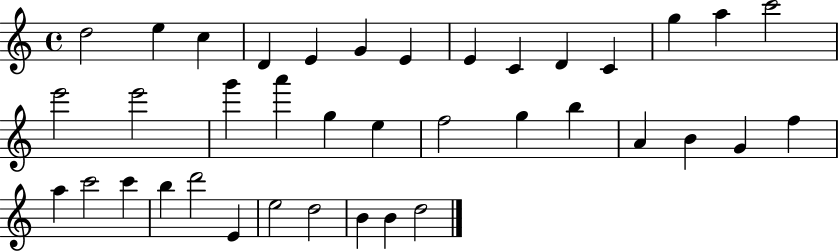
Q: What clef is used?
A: treble